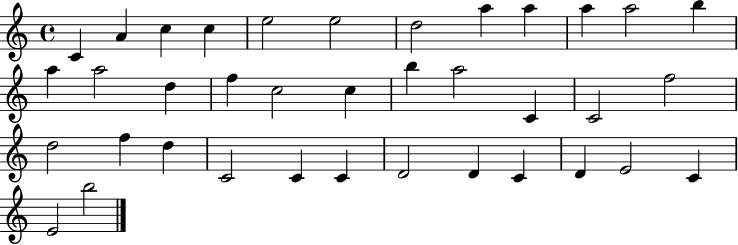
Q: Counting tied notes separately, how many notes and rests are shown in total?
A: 37